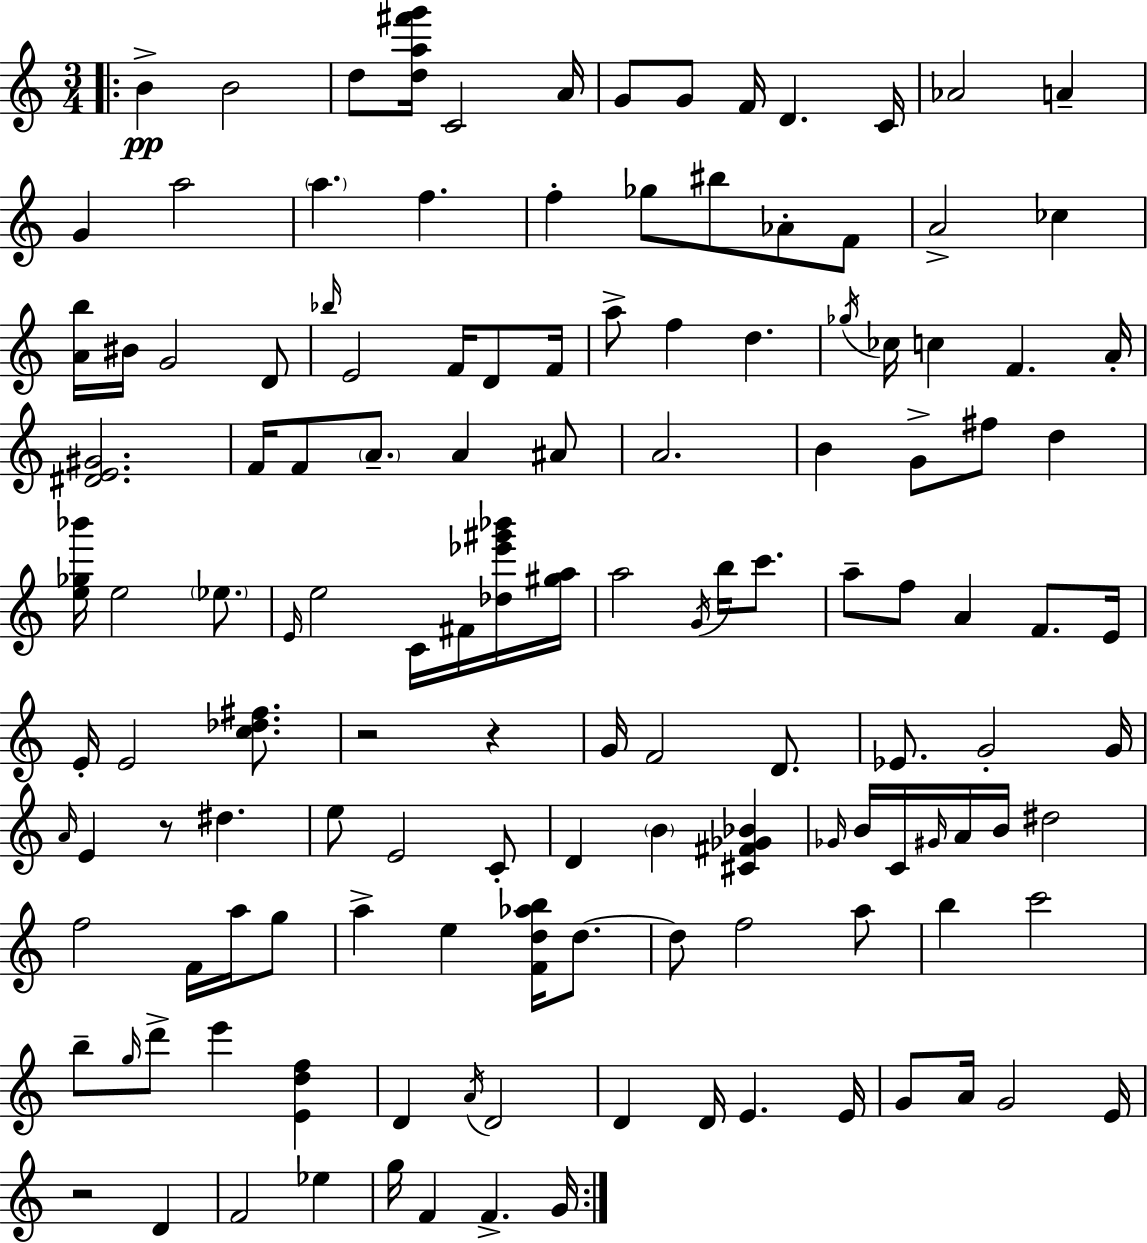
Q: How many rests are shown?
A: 4